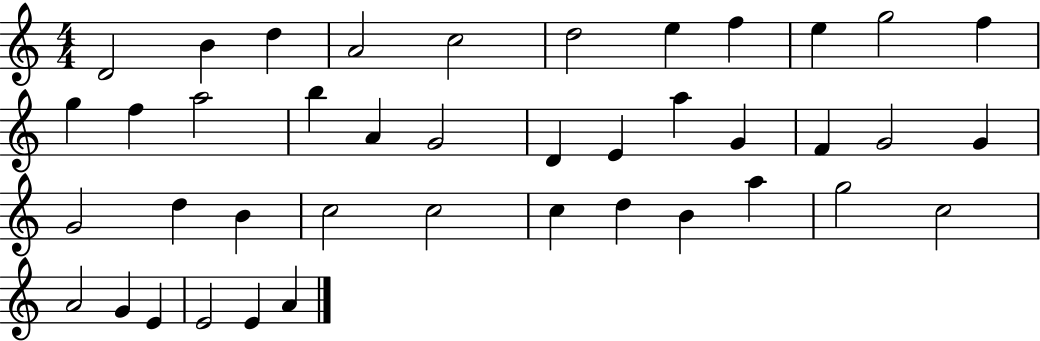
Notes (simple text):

D4/h B4/q D5/q A4/h C5/h D5/h E5/q F5/q E5/q G5/h F5/q G5/q F5/q A5/h B5/q A4/q G4/h D4/q E4/q A5/q G4/q F4/q G4/h G4/q G4/h D5/q B4/q C5/h C5/h C5/q D5/q B4/q A5/q G5/h C5/h A4/h G4/q E4/q E4/h E4/q A4/q